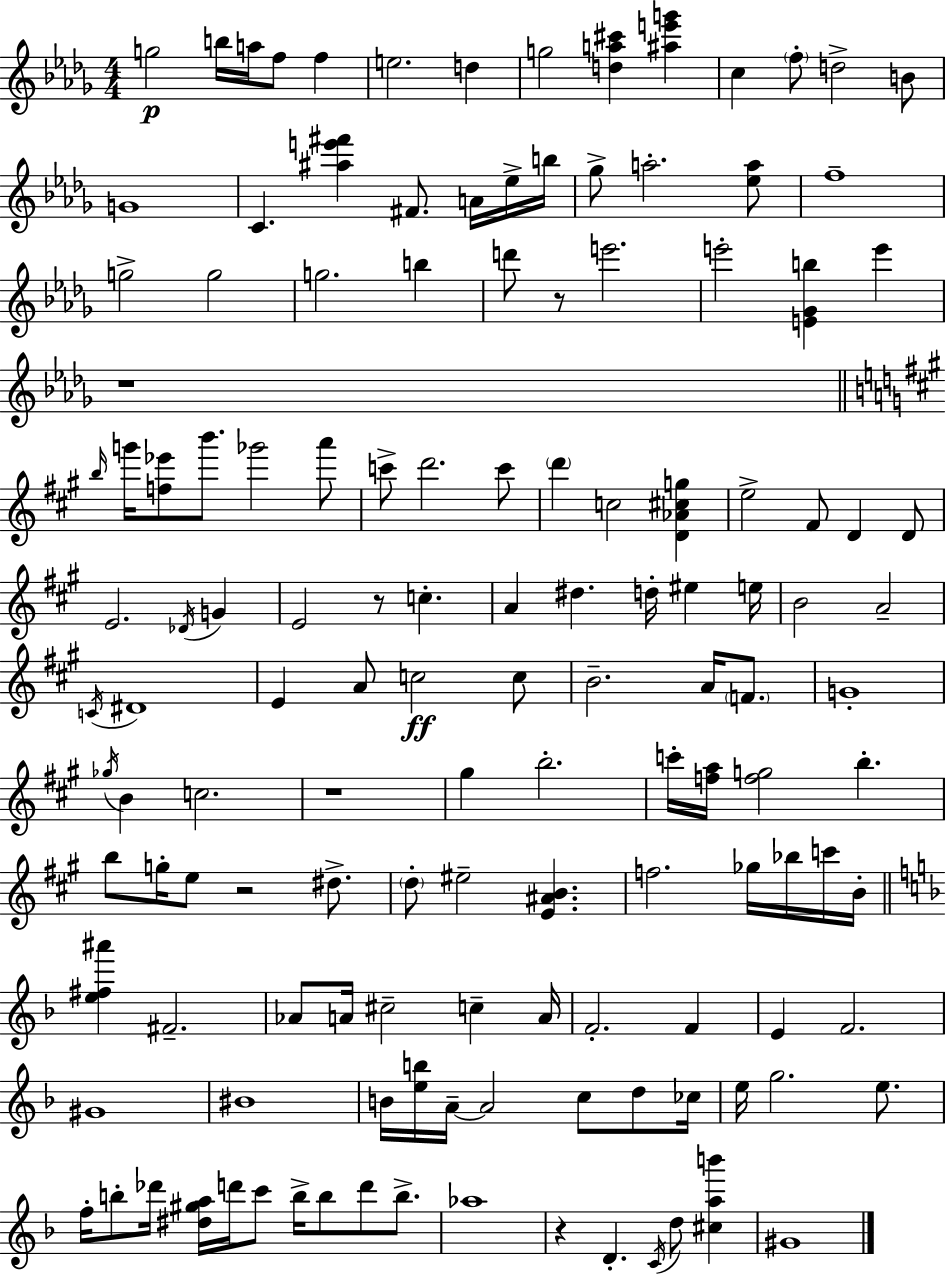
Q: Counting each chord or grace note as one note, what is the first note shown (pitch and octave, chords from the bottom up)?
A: G5